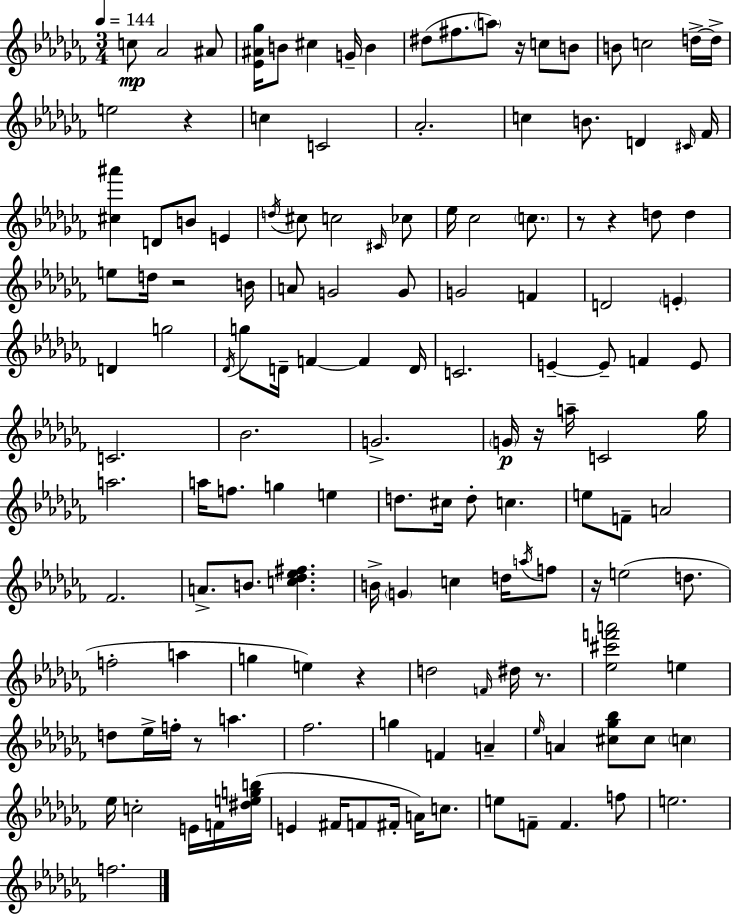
C5/e Ab4/h A#4/e [Eb4,A#4,Gb5]/s B4/e C#5/q G4/s B4/q D#5/e F#5/e. A5/e R/s C5/e B4/e B4/e C5/h D5/s D5/s E5/h R/q C5/q C4/h Ab4/h. C5/q B4/e. D4/q {C#4/s} Fb4/s [C#5,A#6]/q D4/e B4/e E4/q {D5/s} C#5/e C5/h {C#4/s} Cb5/e Eb5/s Cb5/h C5/e. R/e R/q D5/e D5/q E5/e D5/s R/h B4/s A4/e G4/h G4/e G4/h F4/q D4/h E4/q D4/q G5/h {Db4/s} G5/e D4/s F4/q F4/q D4/s C4/h. E4/q E4/e F4/q E4/e C4/h. Bb4/h. G4/h. G4/s R/s A5/s C4/h Gb5/s A5/h. A5/s F5/e. G5/q E5/q D5/e. C#5/s D5/e C5/q. E5/e F4/e A4/h Fb4/h. A4/e. B4/e. [C5,Db5,Eb5,F#5]/q. B4/s G4/q C5/q D5/s {A5/s} F5/e R/s E5/h D5/e. F5/h A5/q G5/q E5/q R/q D5/h {F4/s} D#5/s R/e. [Eb5,C#6,F6,A6]/h E5/q D5/e Eb5/s F5/s R/e A5/q. Fb5/h. G5/q F4/q A4/q {Eb5/s} A4/q [C#5,Gb5,Bb5]/e C#5/e C5/q Eb5/s C5/h E4/s F4/s [D#5,E5,G5,B5]/s E4/q F#4/s F4/e F#4/s A4/s C5/e. E5/e F4/e F4/q. F5/e E5/h. F5/h.